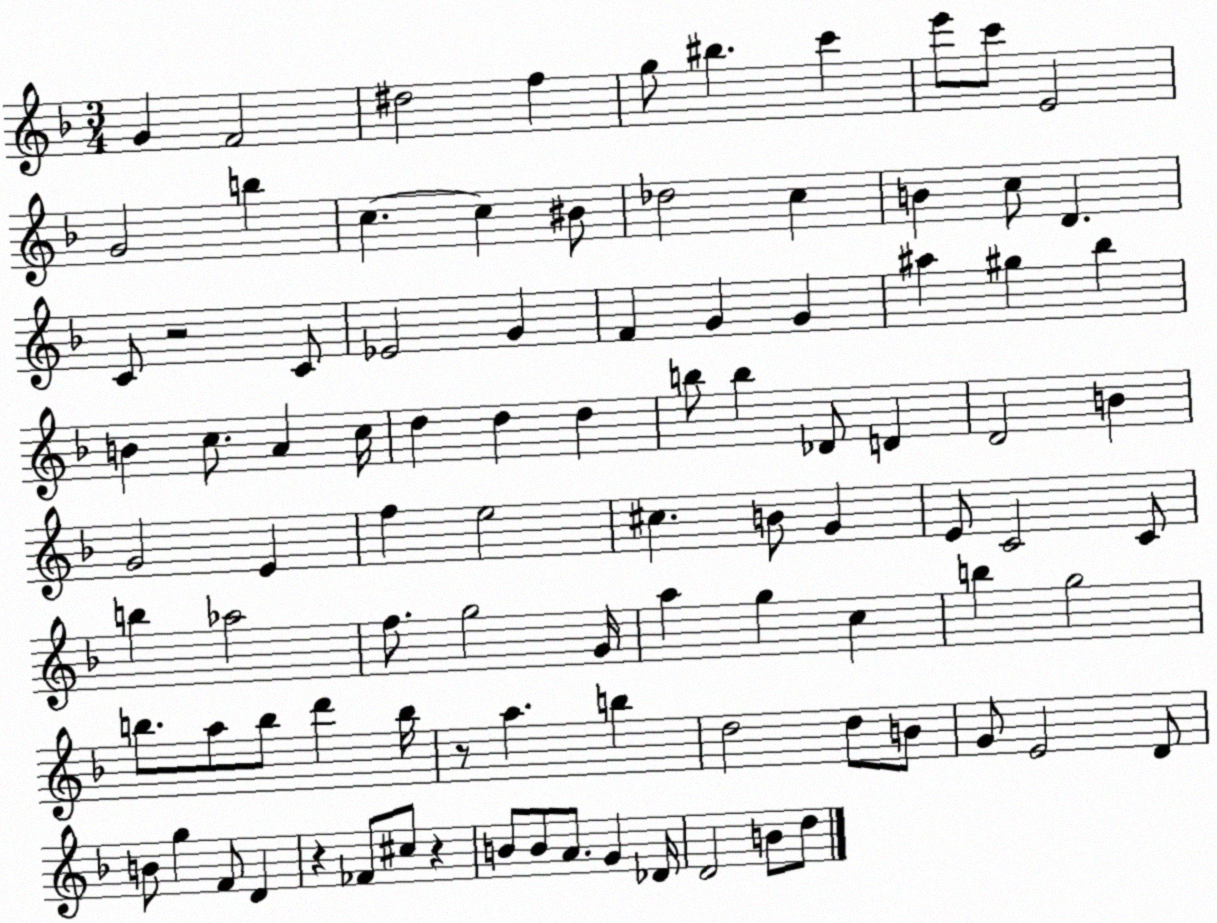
X:1
T:
M:3/4
L:1/8
K:F
G2 F4 | ^d4 f2 | g ^b3 c'2 | e' c' E4 |
G4 =b2 | c3- c2 ^B | _d4 c2 | =B2 c D3 |
C z4 C | _E4 G2 | F2 G2 G2 | ^a2 ^g2 b2 |
=B2 c3/2 A2 c/2 | d2 d2 d2 | =b =b2 _D =D2 | D4 =B2 |
G4 E2 | f2 e4 | ^c3 =B G2 | E C4 C |
=b2 _a4 | f3/2 g4 G/2 | a2 g2 c2 | =b2 g4 |
=b3/2 a =b d'2 =b/2 | z a3 =b2 | d4 d =B | G E4 D |
=B g2 F D2 | z2 _F ^c z2 | =B =B A3/2 G2 _D/2 | D4 =B d |]